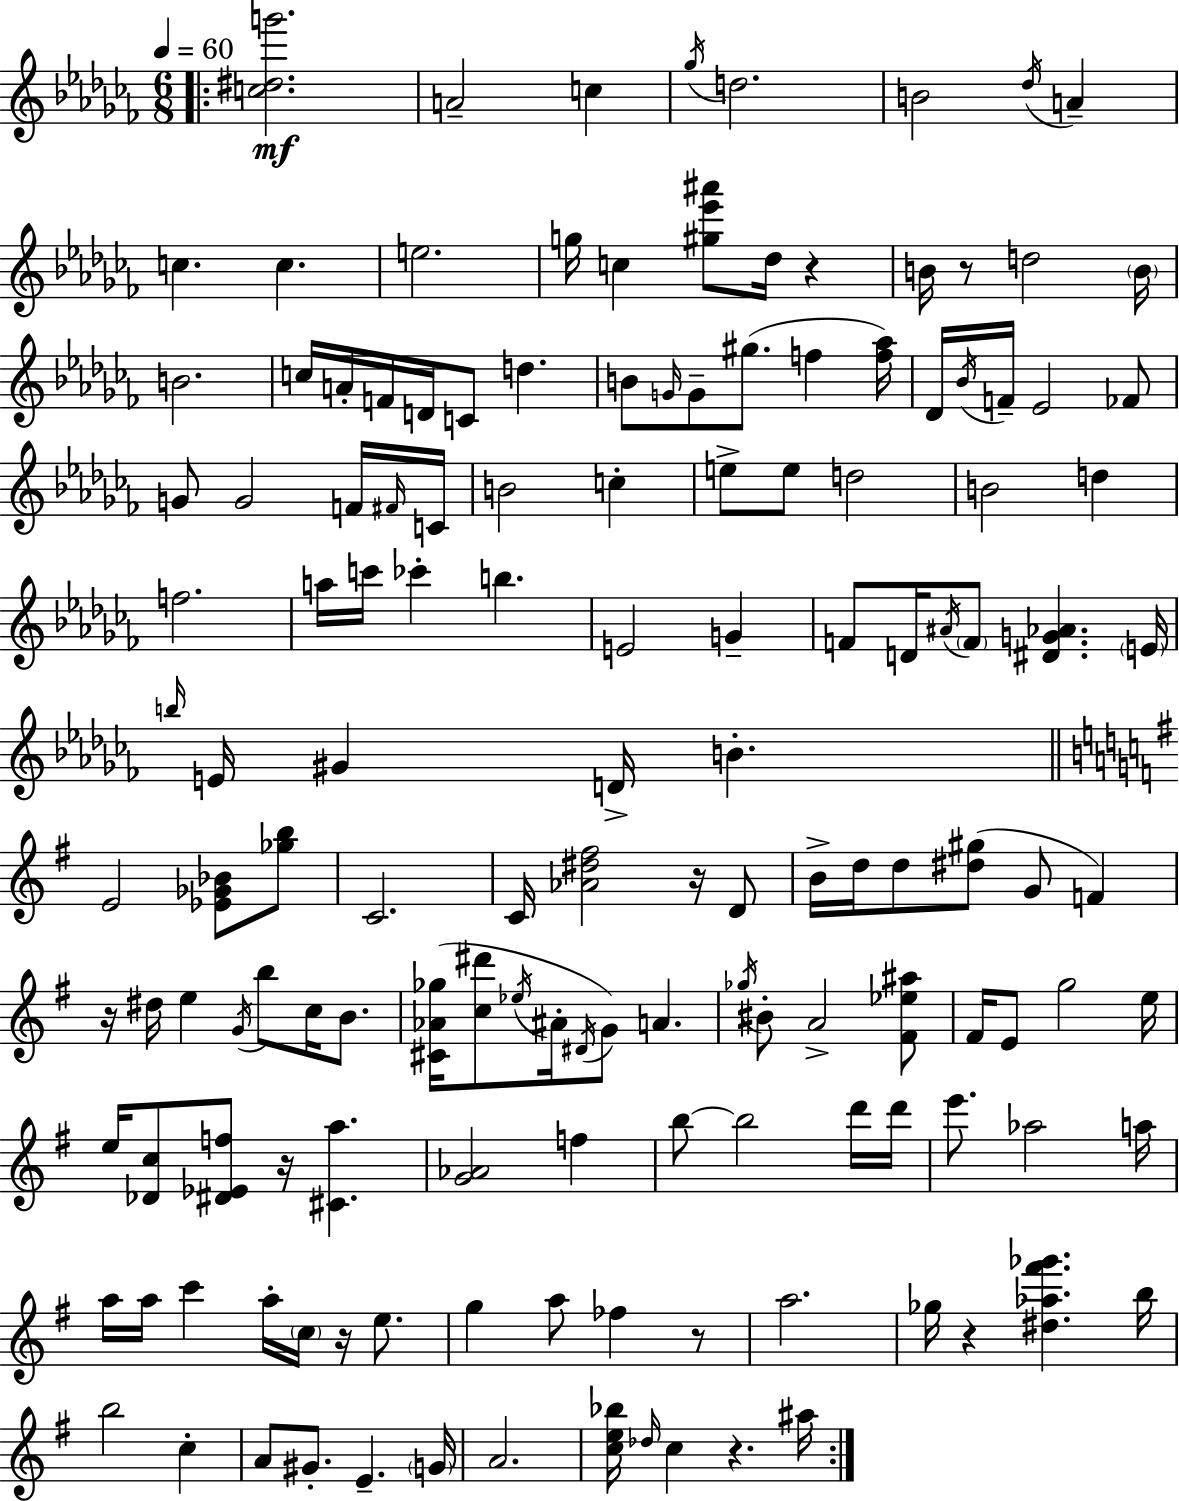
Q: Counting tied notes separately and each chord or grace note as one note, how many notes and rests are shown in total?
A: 146